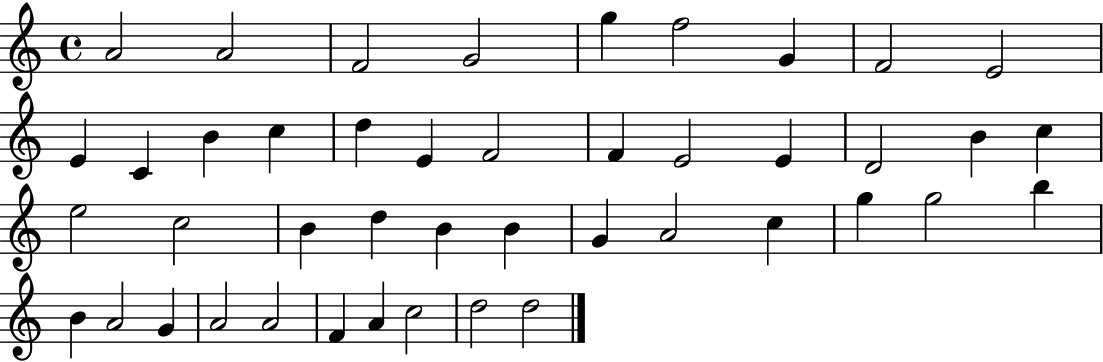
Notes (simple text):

A4/h A4/h F4/h G4/h G5/q F5/h G4/q F4/h E4/h E4/q C4/q B4/q C5/q D5/q E4/q F4/h F4/q E4/h E4/q D4/h B4/q C5/q E5/h C5/h B4/q D5/q B4/q B4/q G4/q A4/h C5/q G5/q G5/h B5/q B4/q A4/h G4/q A4/h A4/h F4/q A4/q C5/h D5/h D5/h